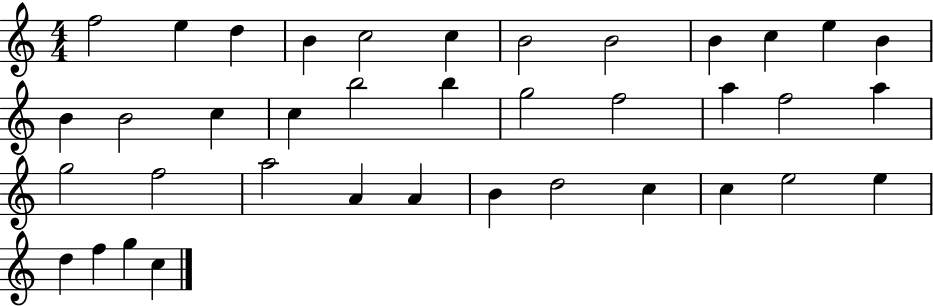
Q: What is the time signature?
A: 4/4